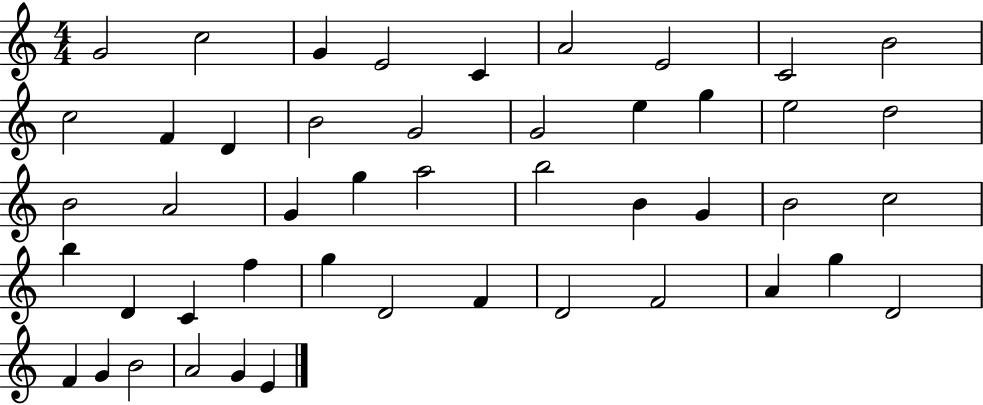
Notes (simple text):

G4/h C5/h G4/q E4/h C4/q A4/h E4/h C4/h B4/h C5/h F4/q D4/q B4/h G4/h G4/h E5/q G5/q E5/h D5/h B4/h A4/h G4/q G5/q A5/h B5/h B4/q G4/q B4/h C5/h B5/q D4/q C4/q F5/q G5/q D4/h F4/q D4/h F4/h A4/q G5/q D4/h F4/q G4/q B4/h A4/h G4/q E4/q